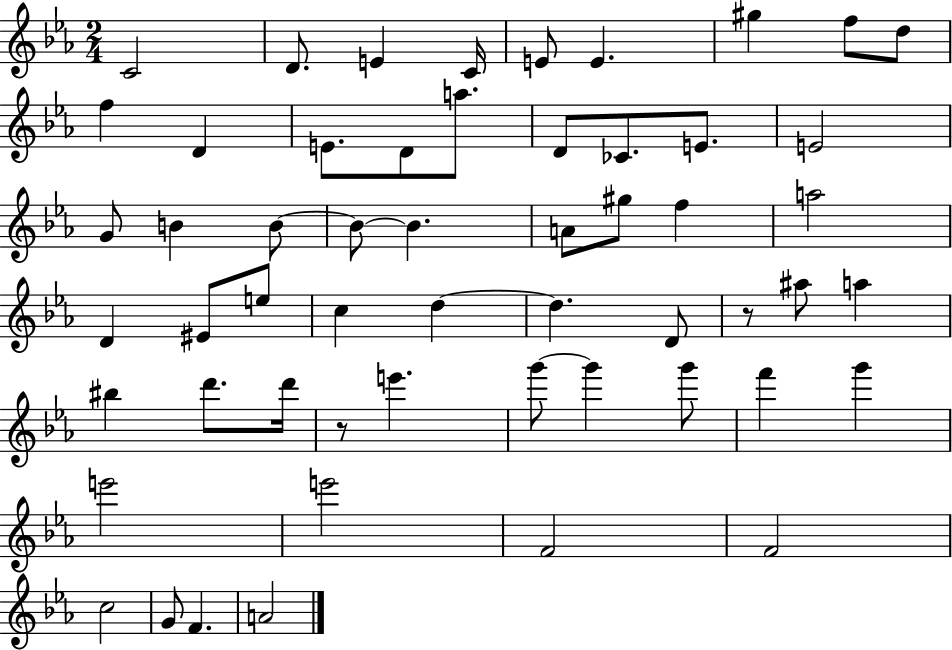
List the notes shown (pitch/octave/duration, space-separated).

C4/h D4/e. E4/q C4/s E4/e E4/q. G#5/q F5/e D5/e F5/q D4/q E4/e. D4/e A5/e. D4/e Cb4/e. E4/e. E4/h G4/e B4/q B4/e B4/e B4/q. A4/e G#5/e F5/q A5/h D4/q E#4/e E5/e C5/q D5/q D5/q. D4/e R/e A#5/e A5/q B#5/q D6/e. D6/s R/e E6/q. G6/e G6/q G6/e F6/q G6/q E6/h E6/h F4/h F4/h C5/h G4/e F4/q. A4/h